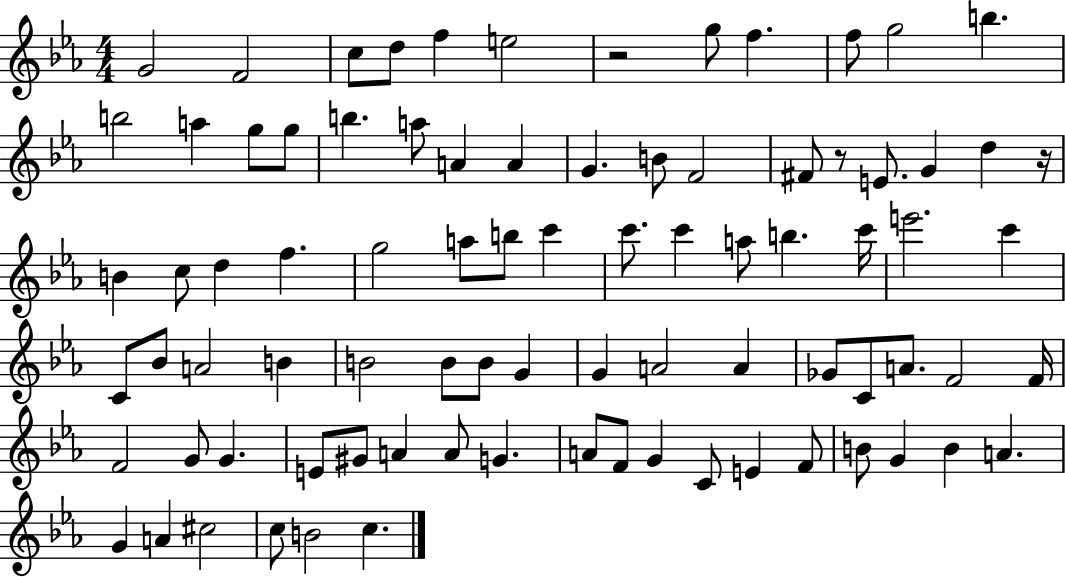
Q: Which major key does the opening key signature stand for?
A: Eb major